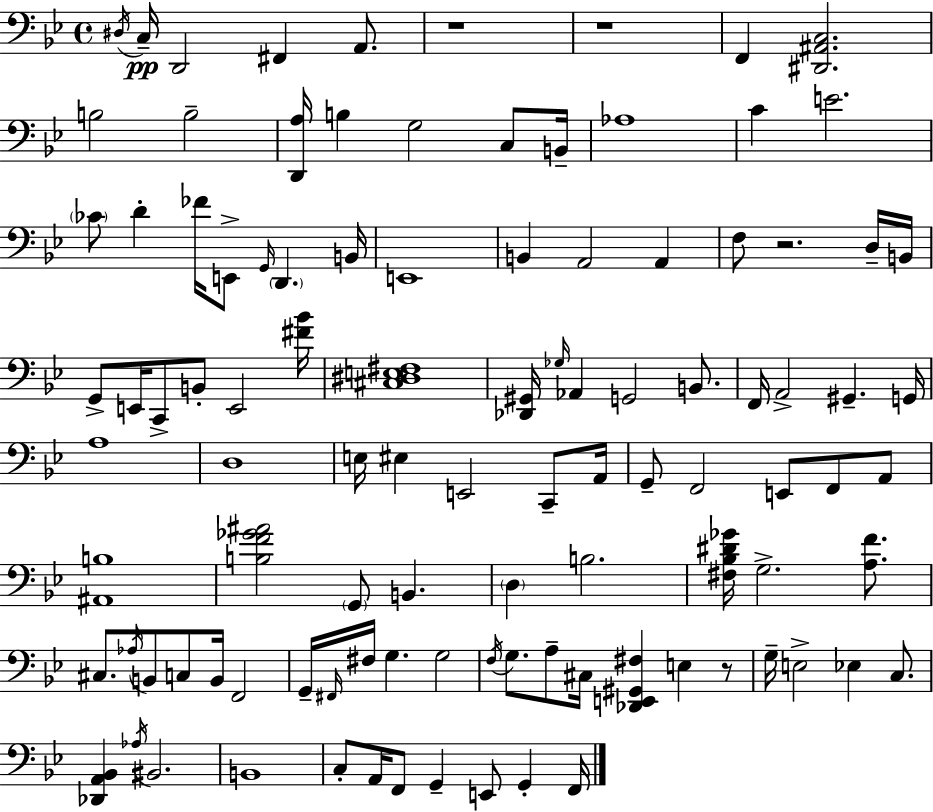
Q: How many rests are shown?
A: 4